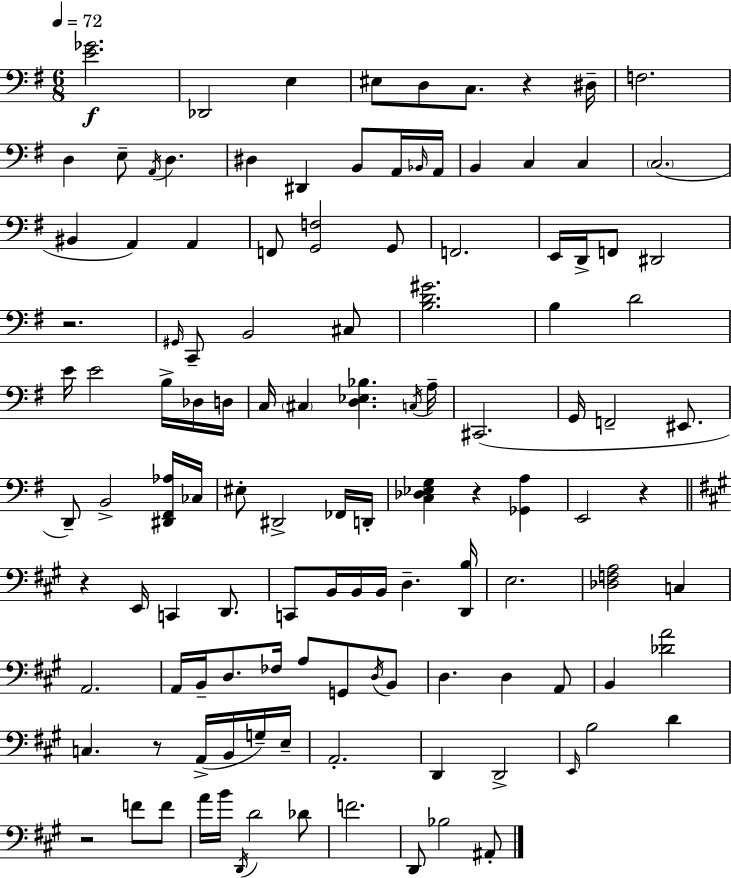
[E4,Gb4]/h. Db2/h E3/q E#3/e D3/e C3/e. R/q D#3/s F3/h. D3/q E3/e {A2/s} D3/q. D#3/q D#2/q B2/e A2/s {Bb2/s} A2/s B2/q C3/q C3/q C3/h. B#2/q A2/q A2/q F2/e [G2,F3]/h G2/e F2/h. E2/s D2/s F2/e D#2/h R/h. {G#2/s} C2/e B2/h C#3/e [B3,D4,G#4]/h. B3/q D4/h E4/s E4/h B3/s Db3/s D3/s C3/s C#3/q [D3,Eb3,Bb3]/q. {C3/s} A3/s C#2/h. G2/s F2/h E#2/e. D2/e B2/h [D#2,F#2,Ab3]/s Cb3/s E#3/e D#2/h Fb2/s D2/s [C3,Db3,Eb3,G3]/q R/q [Gb2,A3]/q E2/h R/q R/q E2/s C2/q D2/e. C2/e B2/s B2/s B2/s D3/q. [D2,B3]/s E3/h. [Db3,F3,A3]/h C3/q A2/h. A2/s B2/s D3/e. Fb3/s A3/e G2/e {D3/s} B2/e D3/q. D3/q A2/e B2/q [Db4,A4]/h C3/q. R/e A2/s B2/s G3/s E3/s A2/h. D2/q D2/h {E2/s} B3/h D4/q R/h F4/e F4/e A4/s B4/s {D2/s} D4/h Db4/e F4/h. D2/e Bb3/h A#2/e